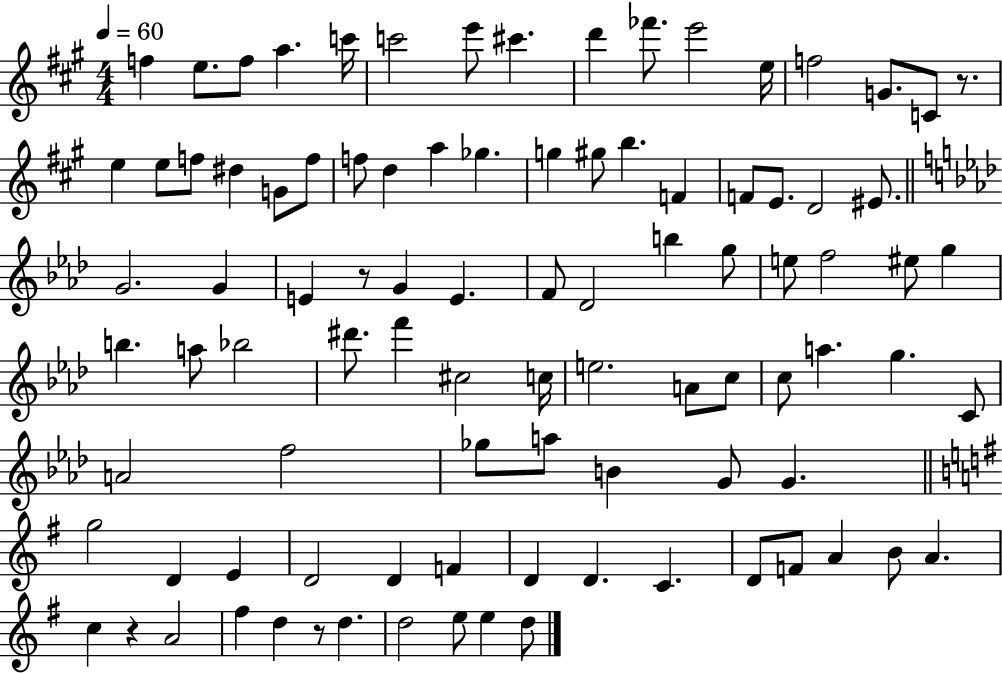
F5/q E5/e. F5/e A5/q. C6/s C6/h E6/e C#6/q. D6/q Fb6/e. E6/h E5/s F5/h G4/e. C4/e R/e. E5/q E5/e F5/e D#5/q G4/e F5/e F5/e D5/q A5/q Gb5/q. G5/q G#5/e B5/q. F4/q F4/e E4/e. D4/h E#4/e. G4/h. G4/q E4/q R/e G4/q E4/q. F4/e Db4/h B5/q G5/e E5/e F5/h E#5/e G5/q B5/q. A5/e Bb5/h D#6/e. F6/q C#5/h C5/s E5/h. A4/e C5/e C5/e A5/q. G5/q. C4/e A4/h F5/h Gb5/e A5/e B4/q G4/e G4/q. G5/h D4/q E4/q D4/h D4/q F4/q D4/q D4/q. C4/q. D4/e F4/e A4/q B4/e A4/q. C5/q R/q A4/h F#5/q D5/q R/e D5/q. D5/h E5/e E5/q D5/e